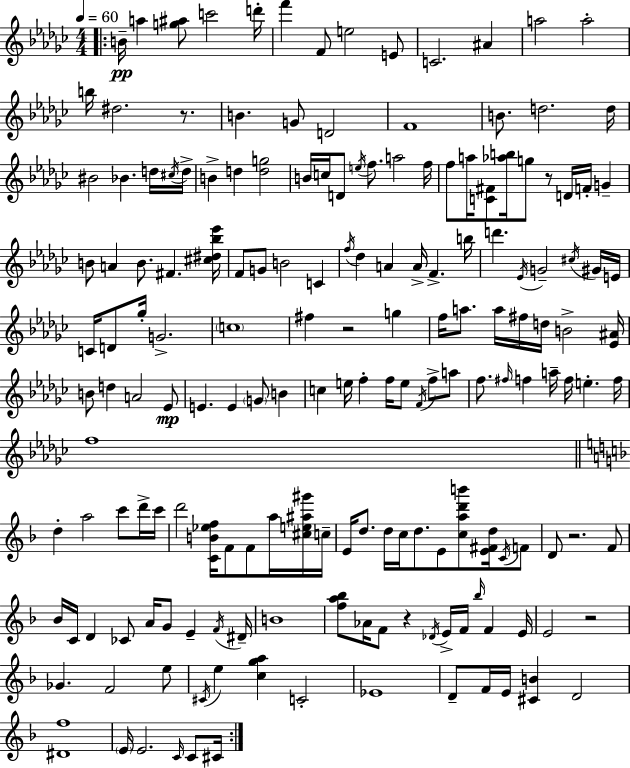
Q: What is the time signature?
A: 4/4